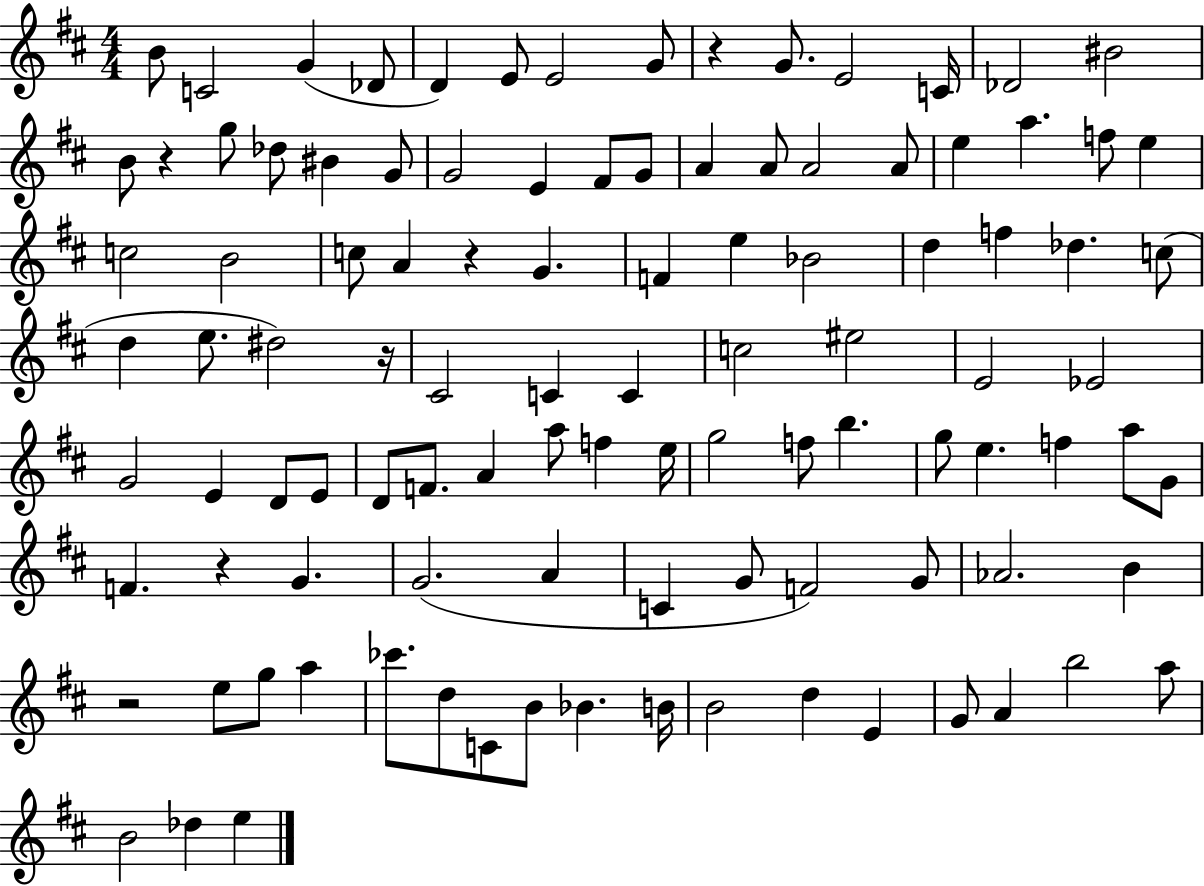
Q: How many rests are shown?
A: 6